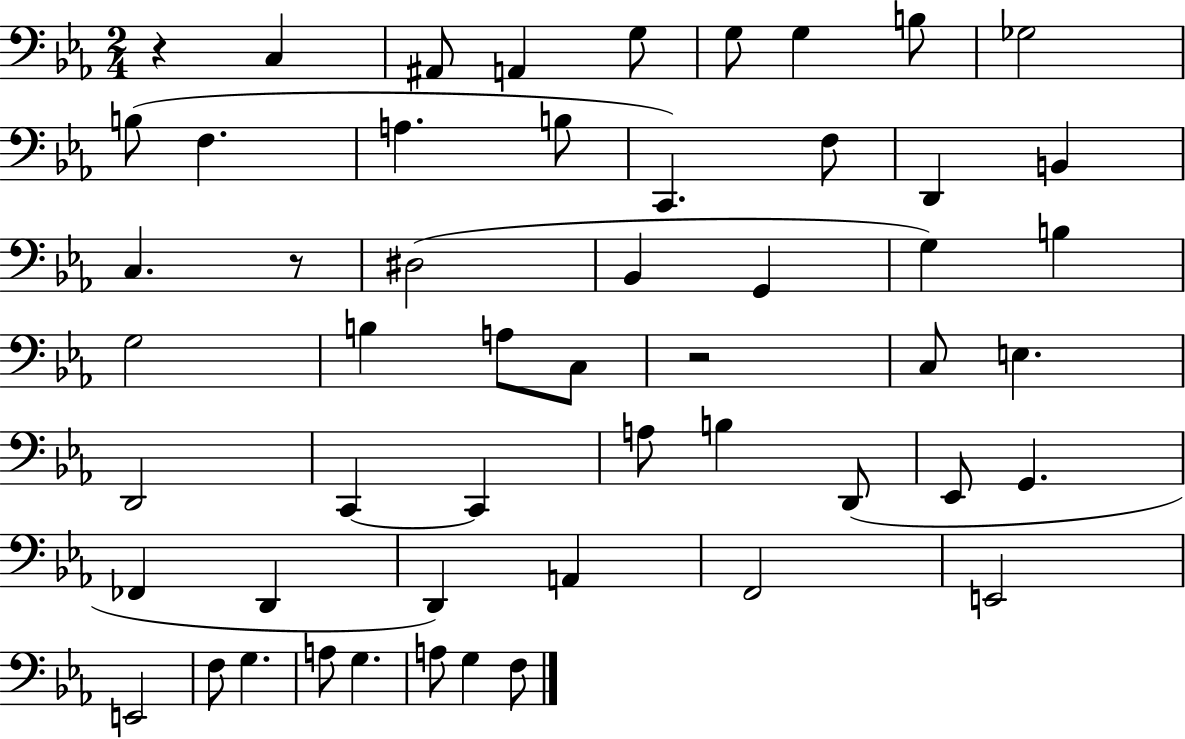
X:1
T:
M:2/4
L:1/8
K:Eb clef=bass
z2 C,2 | ^A,, =A,,2 G, | G, G,2 =B, | _G,4 |
(=B, F,3 | =A,3 =B, | C,,3) F, | D,,2 =B,,2 |
C,3 z | (^D,4 | B,,2 G,,2 | G,2) =B,2 |
G,4 | =B,2 =A, C, | z4 | C, =E,3 |
D,,4 | C,,2- C,,2 | =A, =B,2 (D,, | E,, G,,3 |
_F,,2 D,,2 | D,,2) =A,,2 | F,,4 | =E,,4 |
=E,,4 | F, G,3 | =A, G,3 | =A, G,2 F, |]